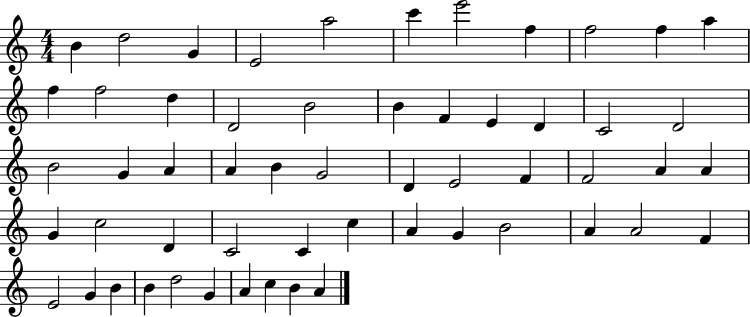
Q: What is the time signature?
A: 4/4